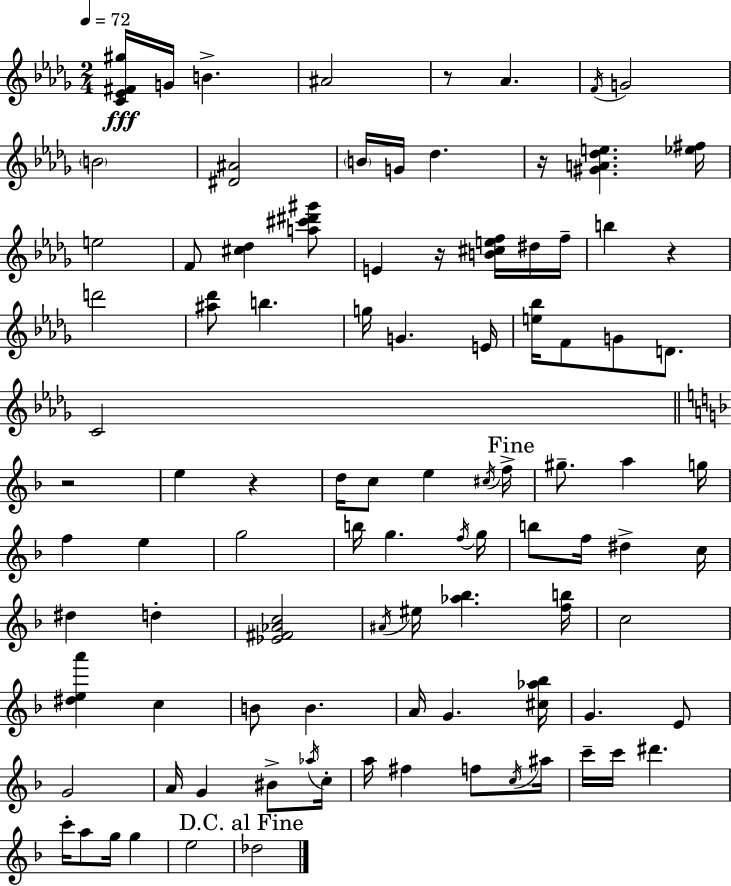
[C4,Eb4,F#4,G#5]/s G4/s B4/q. A#4/h R/e Ab4/q. {F4/s} G4/h B4/h [D#4,A#4]/h B4/s G4/s Db5/q. R/s [G#4,A4,Db5,E5]/q. [Eb5,F#5]/s E5/h F4/e [C#5,Db5]/q [A5,C#6,D#6,G#6]/e E4/q R/s [B4,C#5,E5,F5]/s D#5/s F5/s B5/q R/q D6/h [A#5,Db6]/e B5/q. G5/s G4/q. E4/s [E5,Bb5]/s F4/e G4/e D4/e. C4/h R/h E5/q R/q D5/s C5/e E5/q {C#5/s} F5/s G#5/e. A5/q G5/s F5/q E5/q G5/h B5/s G5/q. {F5/s} G5/s B5/e F5/s D#5/q C5/s D#5/q D5/q [Eb4,F#4,Ab4,C5]/h {A#4/s} E#5/s [Ab5,Bb5]/q. [F5,B5]/s C5/h [D#5,E5,A6]/q C5/q B4/e B4/q. A4/s G4/q. [C#5,Ab5,Bb5]/s G4/q. E4/e G4/h A4/s G4/q B#4/e {Ab5/s} C5/s A5/s F#5/q F5/e {C5/s} A#5/s C6/s C6/s D#6/q. C6/s A5/e G5/s G5/q E5/h Db5/h